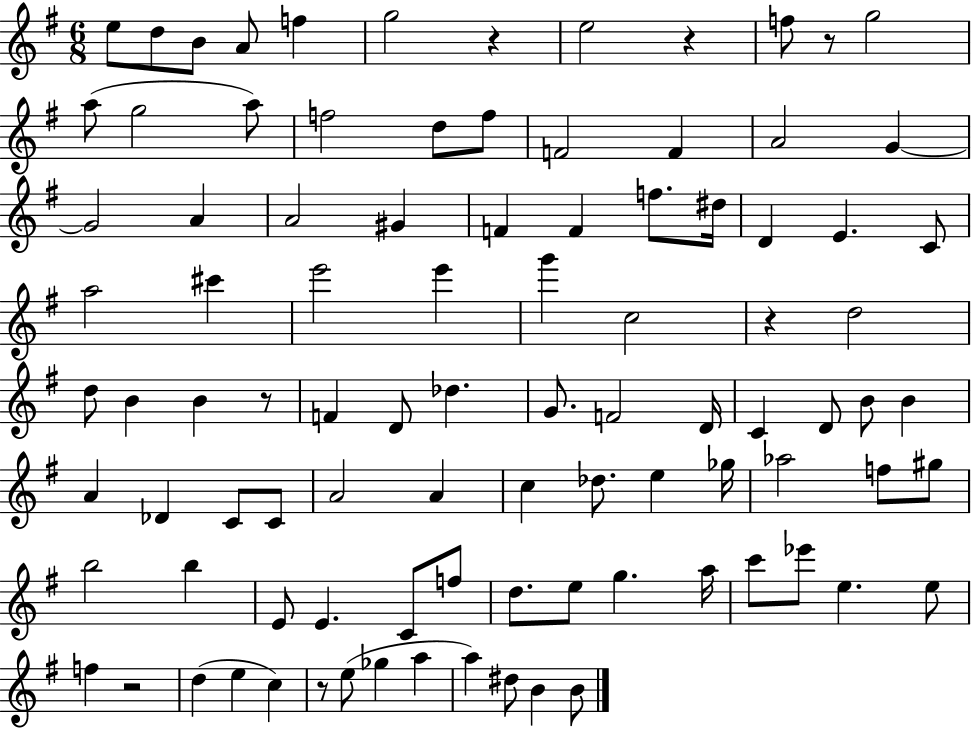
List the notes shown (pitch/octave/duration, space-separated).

E5/e D5/e B4/e A4/e F5/q G5/h R/q E5/h R/q F5/e R/e G5/h A5/e G5/h A5/e F5/h D5/e F5/e F4/h F4/q A4/h G4/q G4/h A4/q A4/h G#4/q F4/q F4/q F5/e. D#5/s D4/q E4/q. C4/e A5/h C#6/q E6/h E6/q G6/q C5/h R/q D5/h D5/e B4/q B4/q R/e F4/q D4/e Db5/q. G4/e. F4/h D4/s C4/q D4/e B4/e B4/q A4/q Db4/q C4/e C4/e A4/h A4/q C5/q Db5/e. E5/q Gb5/s Ab5/h F5/e G#5/e B5/h B5/q E4/e E4/q. C4/e F5/e D5/e. E5/e G5/q. A5/s C6/e Eb6/e E5/q. E5/e F5/q R/h D5/q E5/q C5/q R/e E5/e Gb5/q A5/q A5/q D#5/e B4/q B4/e